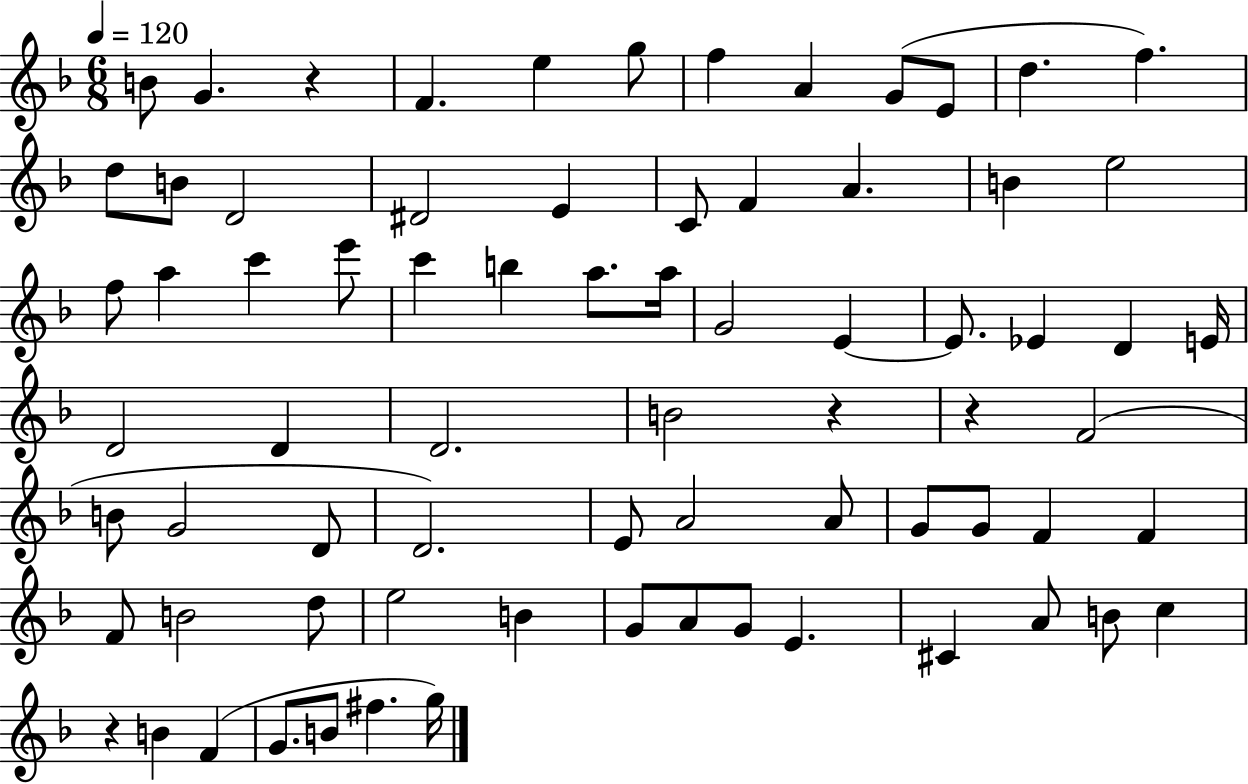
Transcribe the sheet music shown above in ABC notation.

X:1
T:
M:6/8
L:1/8
Q:1/4=120
K:F
=B G3 z2 | F3 e2 g | f2 A2 (G E | d3 f3) |
d =B D4 | ^D4 E2 | C F2 A3 | =B2 e4 |
f a2 c'2 e' | c'2 =b2 a3/2 a/2 | G4 E2- | E3/2 _E2 D2 =E/2 |
D4 D2 | D6 | =B4 z2 | z2 (F4 |
=B G4 D | D6) | E A4 A | G G F2 F2 |
F =B4 d | e4 =B2 | G A G E3 | ^C2 A =B =c2 |
z2 =B2 (F2 | G3/2 =B ^f3 g/2) |]